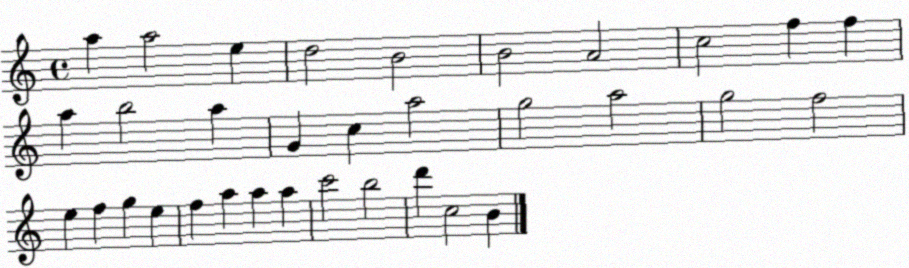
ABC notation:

X:1
T:
M:C
L:1/8
K:C
a2 a4 e2 | d4 B4 | B4 A4 | c4 f2 f2 |
a2 b4 a2 | G2 c2 a4 | g4 a4 | g4 f4 |
e2 f2 g2 e2 | f2 a2 a2 a2 | c'4 b4 | d'2 c4 B2 |]